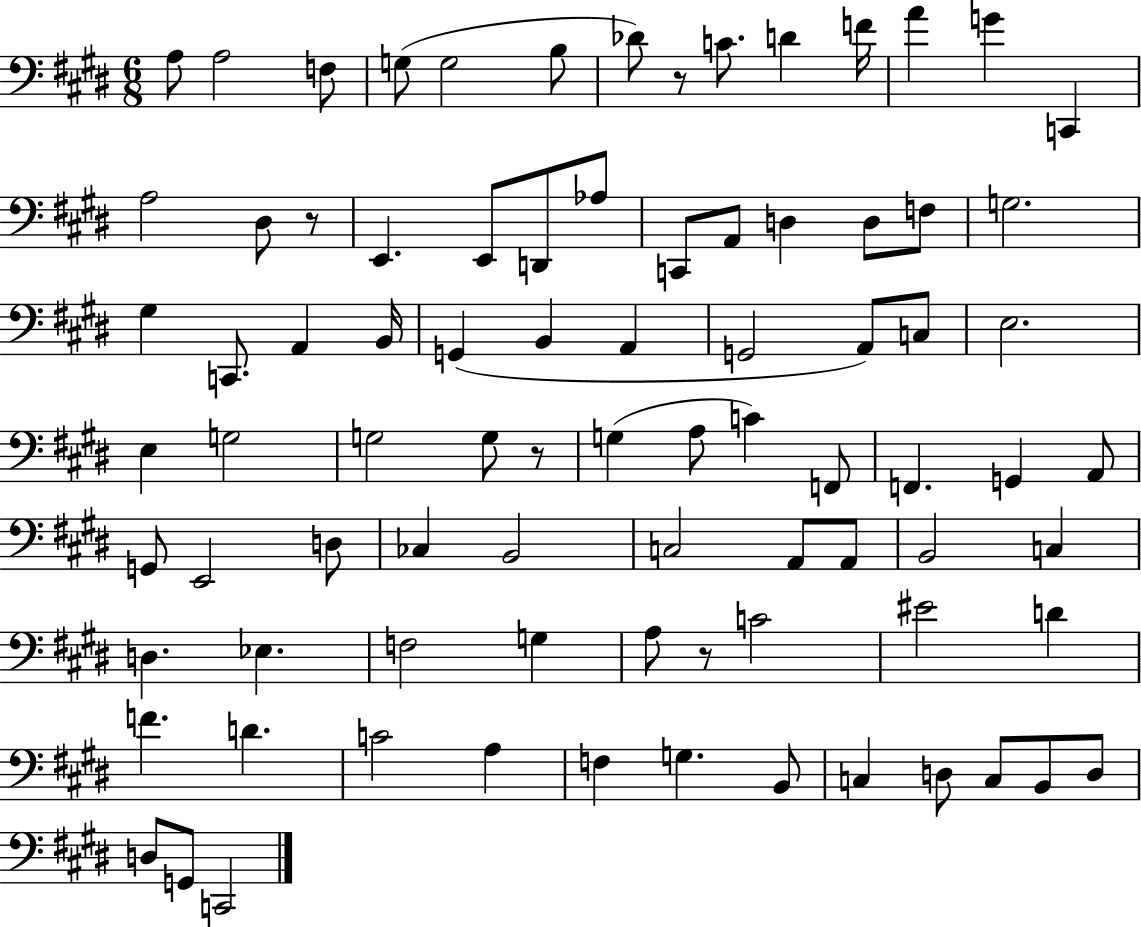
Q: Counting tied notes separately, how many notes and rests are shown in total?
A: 84